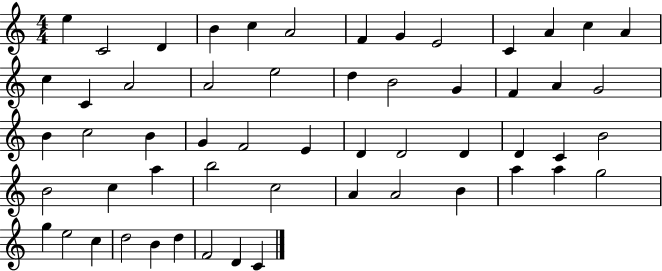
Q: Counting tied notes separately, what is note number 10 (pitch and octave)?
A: C4